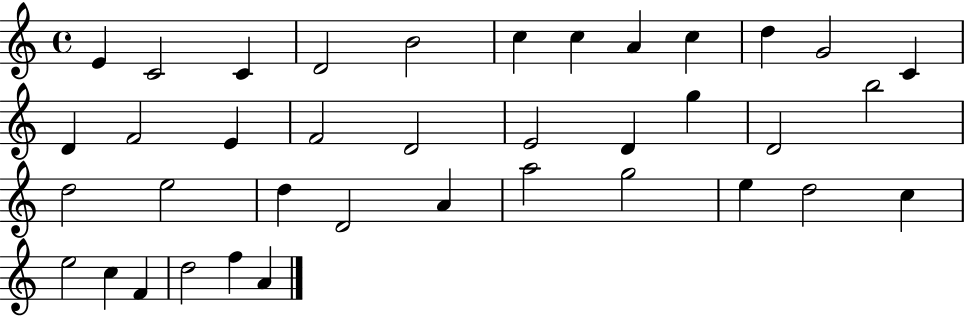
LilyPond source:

{
  \clef treble
  \time 4/4
  \defaultTimeSignature
  \key c \major
  e'4 c'2 c'4 | d'2 b'2 | c''4 c''4 a'4 c''4 | d''4 g'2 c'4 | \break d'4 f'2 e'4 | f'2 d'2 | e'2 d'4 g''4 | d'2 b''2 | \break d''2 e''2 | d''4 d'2 a'4 | a''2 g''2 | e''4 d''2 c''4 | \break e''2 c''4 f'4 | d''2 f''4 a'4 | \bar "|."
}